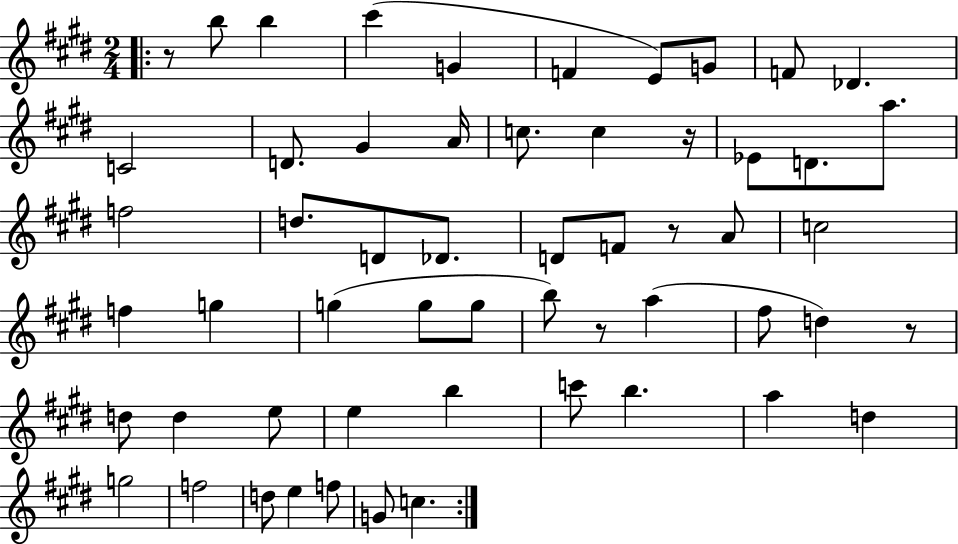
X:1
T:
M:2/4
L:1/8
K:E
|: z b b2 | (c'2 =G2 | =F2 E) =G | =F _D3 |
=C4 | =D3/2 G2 A/2 | =c3/2 =c2 z/2 | _E =D3/2 a3/2 |
=f4 | =d3/2 =D _D3/2 | =D =F z A | =c4 |
=f2 =g2 | (=g2 =g =g | b) z (a2 | f =d2) z |
=d =d2 e | e2 b2 | =c' b3 | a2 =d2 |
=g4 | =f4 | =d e2 =f | =G =c3 :|